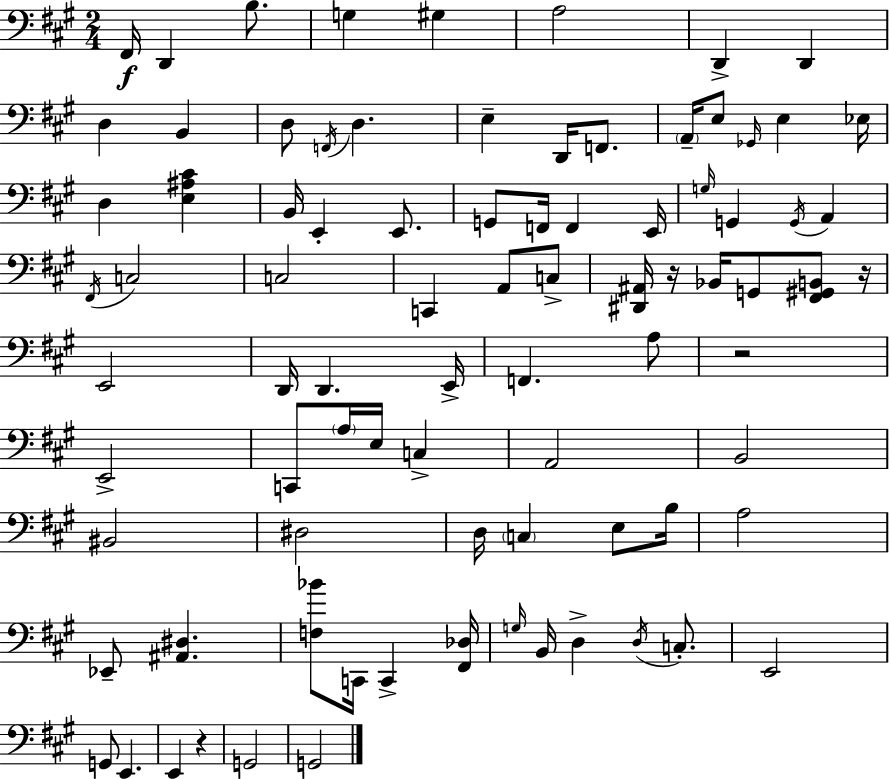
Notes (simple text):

F#2/s D2/q B3/e. G3/q G#3/q A3/h D2/q D2/q D3/q B2/q D3/e {F2/s} D3/q. E3/q D2/s F2/e. A2/s E3/e {Gb2/s} E3/q Eb3/s D3/q [E3,A#3,C#4]/q B2/s E2/q E2/e. G2/e F2/s F2/q E2/s {G3/s} G2/q {G2/s} A2/q {F#2/s} C3/h C3/h C2/q A2/e C3/e [D#2,A#2]/s R/s Bb2/s G2/e [F#2,G#2,B2]/e R/s E2/h D2/s D2/q. E2/s F2/q. A3/e R/h E2/h C2/e A3/s E3/s C3/q A2/h B2/h B#2/h D#3/h D3/s C3/q E3/e B3/s A3/h Eb2/e [A#2,D#3]/q. [F3,Bb4]/e C2/s C2/q [F#2,Db3]/s {G3/s} B2/s D3/q {D3/s} C3/e. E2/h G2/e E2/q. E2/q R/q G2/h G2/h